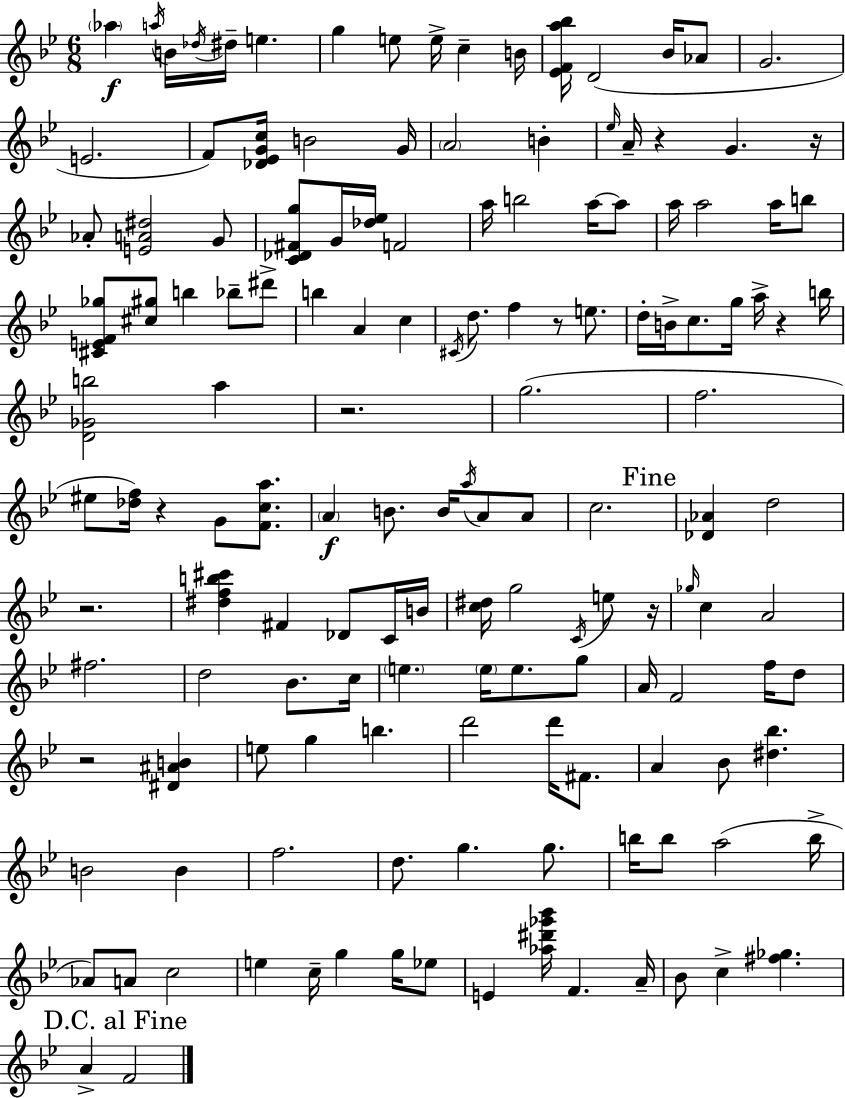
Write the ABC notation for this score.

X:1
T:
M:6/8
L:1/8
K:Bb
!f!_a2 {/=a/2} =B/2 {/_d/2} !tenuto!^d/2 =e3 | g2 =e !accent!=e/2 !tenuto!c2 =B/2 | [EFab]/2 (D4 B/2 _A | G6 |
=E6 | F) [_DEGc]/2 =B4 G/2 | A4 .=B2 | {e/2} !tenuto!A/2 z2 G3 z/2 |
._A [=E=A^d]4 G | [C_D^Fg] G/2 [_de]/2 =F4 | a/2 =b4 a/2- a | a/2 a4 a/2 =b |
[^C=EF_g] [^c^g] =b2 !tenuto!_b !accent!^d' | =b2 A2 c2 | {/^C/2} d3/2 f2 z =e3/2 | .d/2 !accent!=B/2 c3/2 g/2 !accent!a/2 z2 =b/2 |
[D_G=b]4 a2 | z6 | (g6 | f6 |
^e [_df]/2) z2 G [Fca]3/2 | !f!A2 =B3/2 =B/2 {/a/2} A A | c6 "^Fine"| [_D_A]2 =d4 |
z6 | [^df=b^c']2 ^F2 _D =C/2 =B/2 | [c^d]/2 g4 {/C/2} =e z/2 | {_g/2} c2 A4 |
^f6 | d4 B3/2 c/2 | =e3 =e/2 =e3/2 g | A/2 F4 f/2 d |
z4 [^D^A=B]2 | =e g2 =b3 | d'4 d'/2 ^F3/2 | A2 B [^db]3 |
=B4 =B2 | f6 | d3/2 g3 g3/2 | =b/2 =b (a4 !accent!=b/2 |
_A) =A c4 | =e2 !tenuto!c/2 g2 g/2 _e | =E2 [_a^d'_g'b']/2 F3 !tenuto!=A/2 | B !accent!c2 [^f_g]3 |
!accent!A2 F4 "^D.C. al Fine"|]